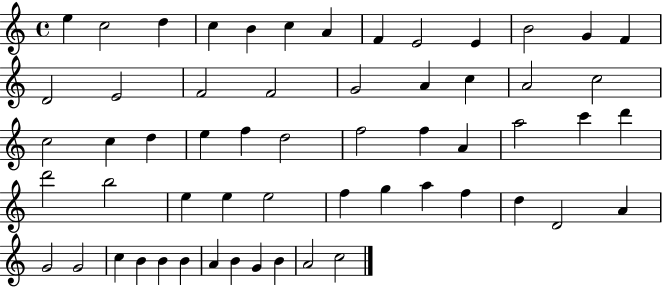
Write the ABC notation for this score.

X:1
T:
M:C
L:1/8
K:C
e2 c4 d2 | c2 B2 c2 A2 | F2 E4 E2 | B4 G2 F2 |
D4 E4 | F4 F4 | G4 A2 c2 | A4 c4 |
c4 c2 d2 | e2 f2 d4 | f4 f2 A2 | a4 c'2 d'2 |
d'4 b4 | e2 e2 e4 | f2 g2 a2 f2 | d2 D4 A2 |
G4 G4 | c2 B2 B2 B2 | A2 B2 G2 B2 | A4 c4 |]